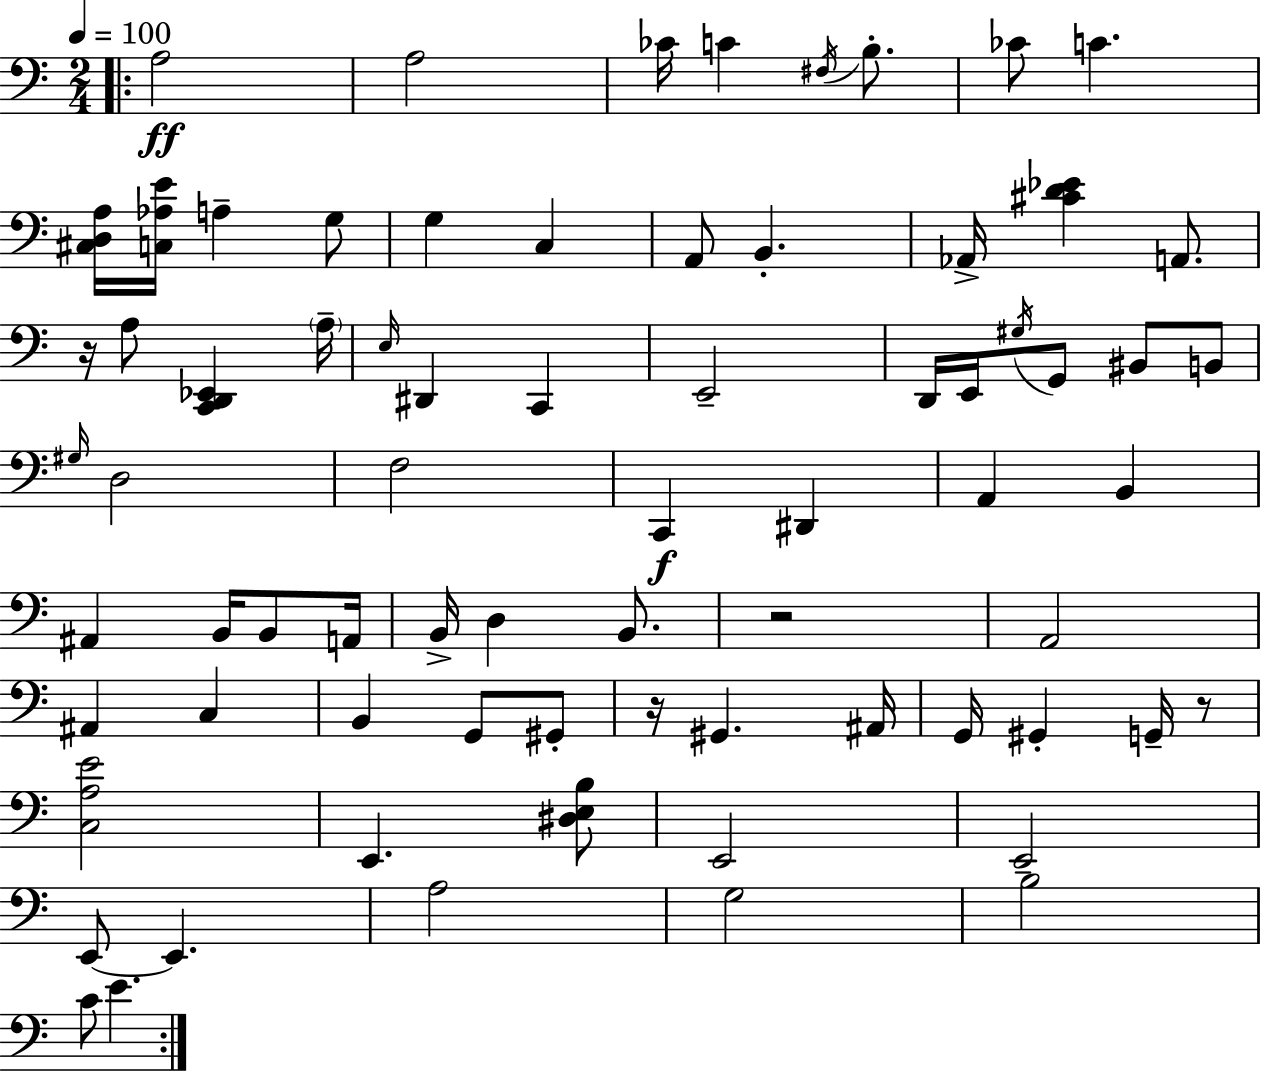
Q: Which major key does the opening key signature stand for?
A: C major